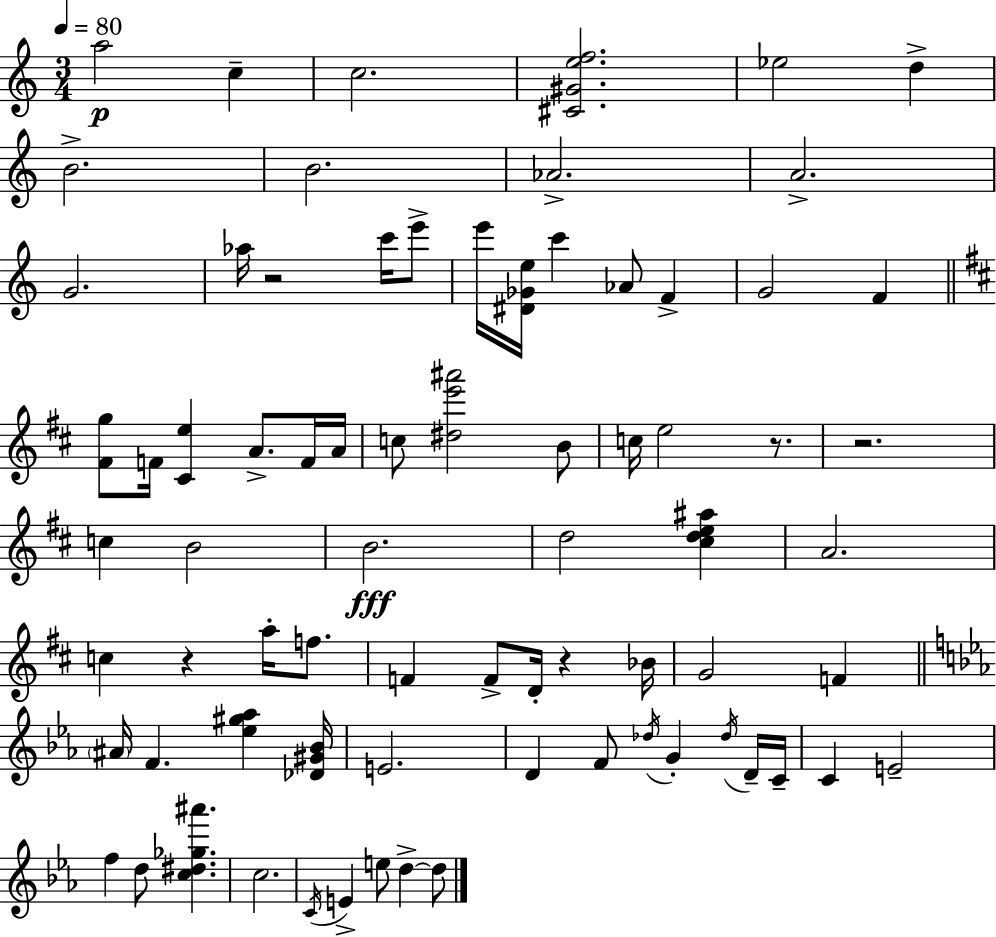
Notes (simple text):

A5/h C5/q C5/h. [C#4,G#4,E5,F5]/h. Eb5/h D5/q B4/h. B4/h. Ab4/h. A4/h. G4/h. Ab5/s R/h C6/s E6/e E6/s [D#4,Gb4,E5]/s C6/q Ab4/e F4/q G4/h F4/q [F#4,G5]/e F4/s [C#4,E5]/q A4/e. F4/s A4/s C5/e [D#5,E6,A#6]/h B4/e C5/s E5/h R/e. R/h. C5/q B4/h B4/h. D5/h [C#5,D5,E5,A#5]/q A4/h. C5/q R/q A5/s F5/e. F4/q F4/e D4/s R/q Bb4/s G4/h F4/q A#4/s F4/q. [Eb5,G#5,Ab5]/q [Db4,G#4,Bb4]/s E4/h. D4/q F4/e {Db5/s} G4/q {Db5/s} D4/s C4/s C4/q E4/h F5/q D5/e [C5,D#5,Gb5,A#6]/q. C5/h. {C4/s} E4/q E5/e D5/q D5/e